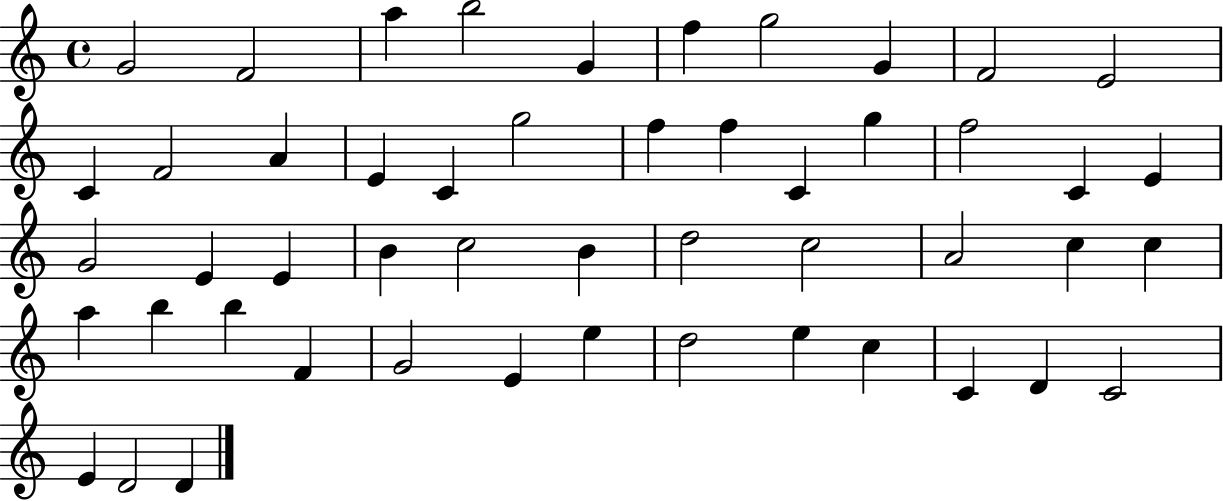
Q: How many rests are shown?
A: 0